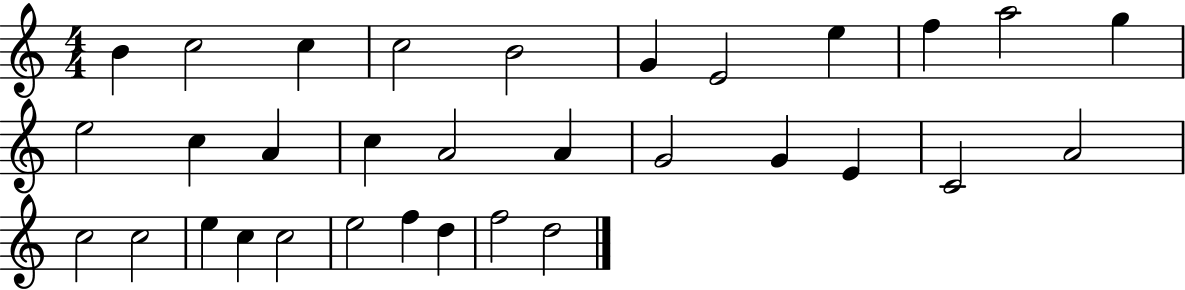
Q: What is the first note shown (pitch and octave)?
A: B4